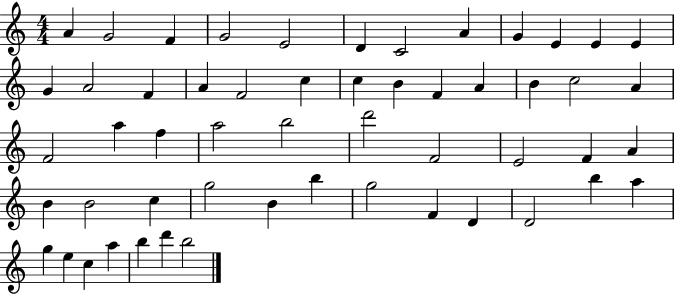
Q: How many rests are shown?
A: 0